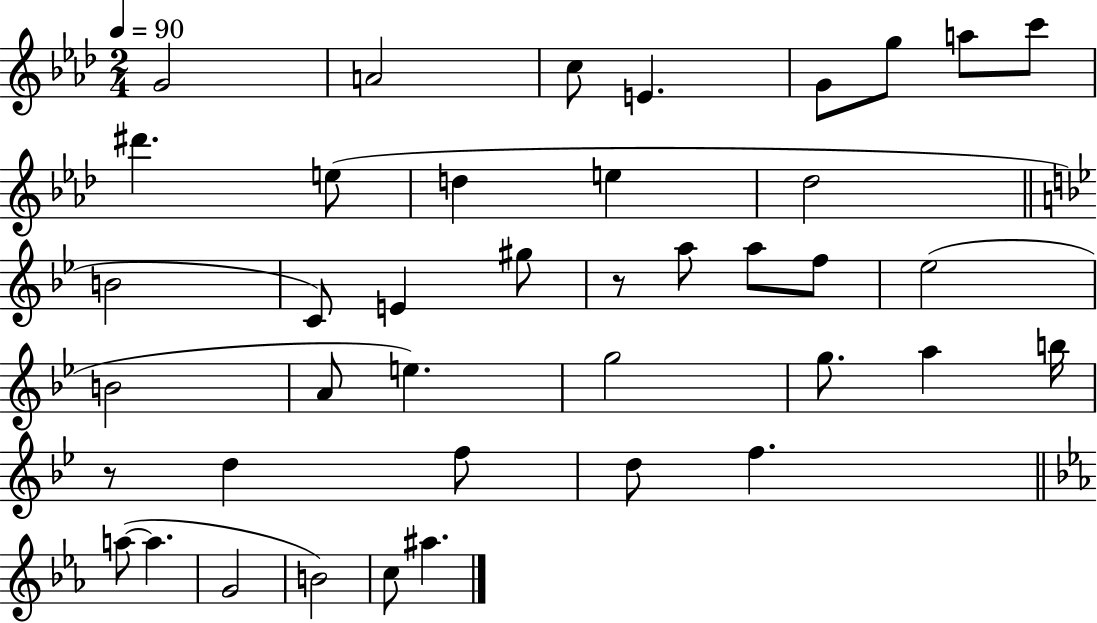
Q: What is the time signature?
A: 2/4